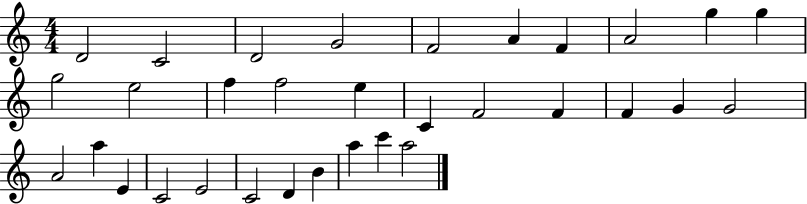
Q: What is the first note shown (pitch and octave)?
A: D4